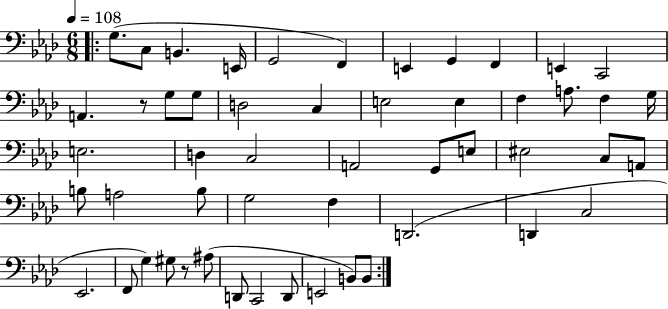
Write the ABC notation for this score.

X:1
T:
M:6/8
L:1/8
Q:1/4=108
K:Ab clef=bass
|: (G,3/2 C, =B,,3 =E,,/2 | G,,4 F,,2) | =E,,2 G,,2 F,,2 | =E,,2 C,,4 |
=A,,3 z G, G, | =D,4 C,2 | =E,4 =E,2 | F,2 =A,3/2 F,2 G,/2 |
=E,6 | =D,2 C,4 | =A,,4 G,, =E, | ^E,4 C, =A,, |
=B, =A,4 =B, | G,4 F,2 | (=D,,6 | =D,,2 C,4 |
E,,6 | F,, G,2) ^G, z (^A, | =D,, C,,4 =D,, | =E,,4 =B,,) =B,, :|